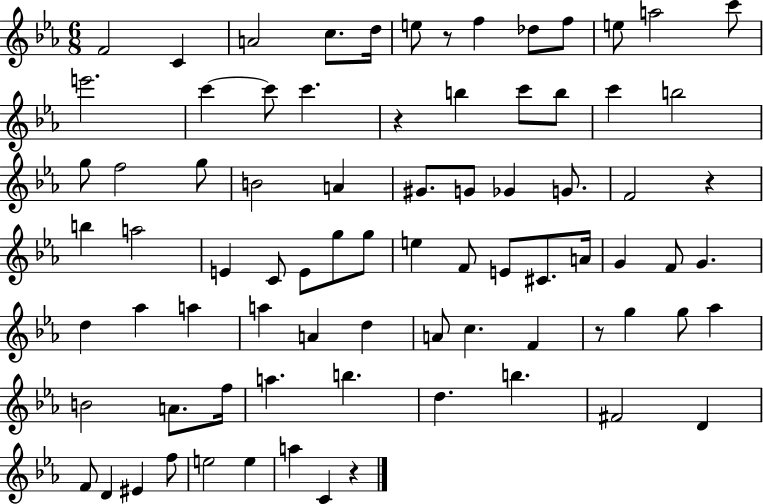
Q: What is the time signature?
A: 6/8